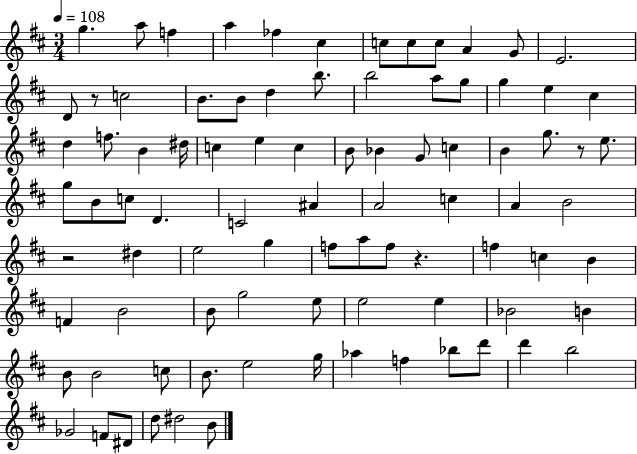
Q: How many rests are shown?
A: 4